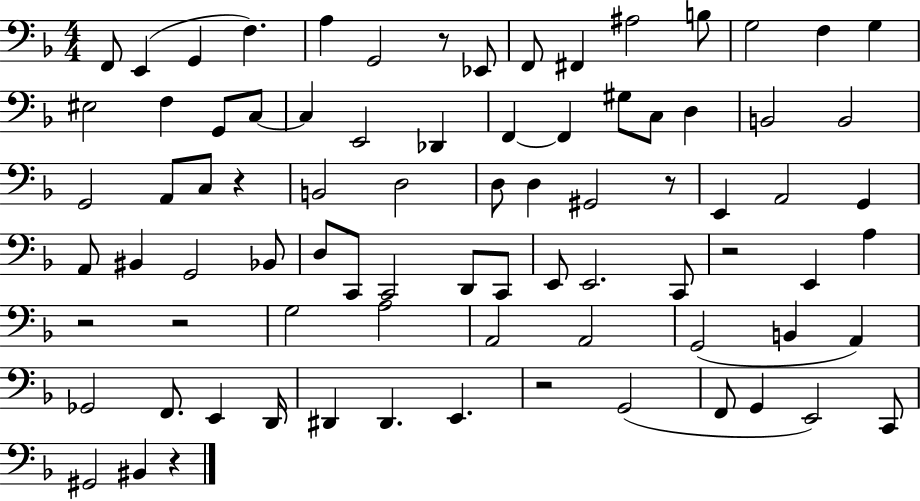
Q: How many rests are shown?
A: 8